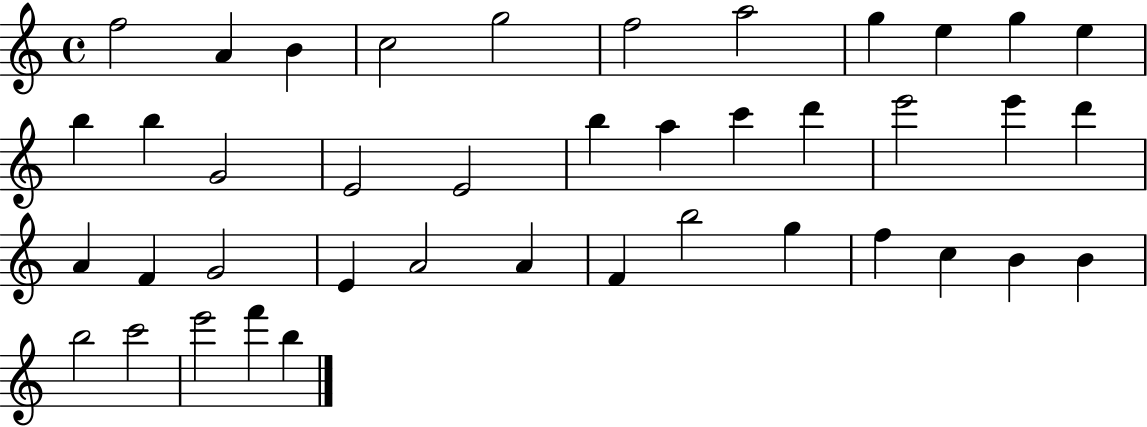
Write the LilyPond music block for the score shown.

{
  \clef treble
  \time 4/4
  \defaultTimeSignature
  \key c \major
  f''2 a'4 b'4 | c''2 g''2 | f''2 a''2 | g''4 e''4 g''4 e''4 | \break b''4 b''4 g'2 | e'2 e'2 | b''4 a''4 c'''4 d'''4 | e'''2 e'''4 d'''4 | \break a'4 f'4 g'2 | e'4 a'2 a'4 | f'4 b''2 g''4 | f''4 c''4 b'4 b'4 | \break b''2 c'''2 | e'''2 f'''4 b''4 | \bar "|."
}